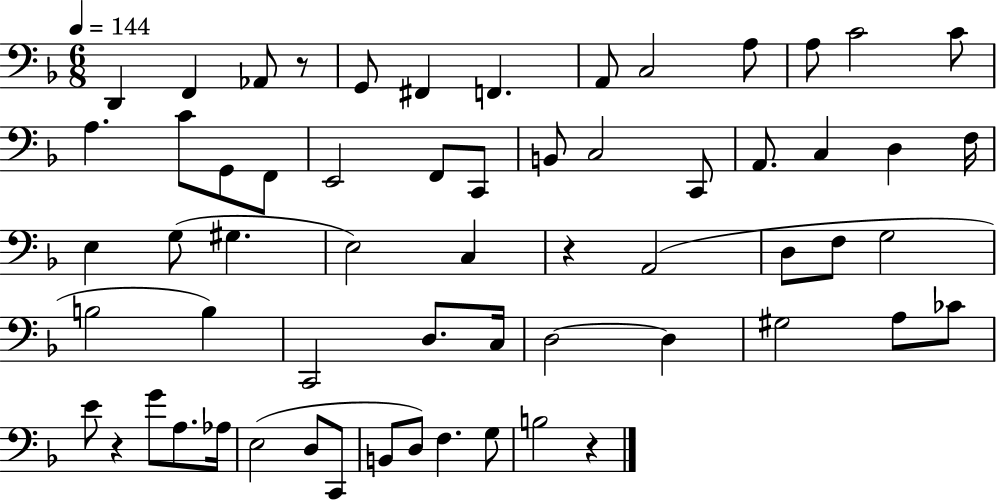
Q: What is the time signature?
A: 6/8